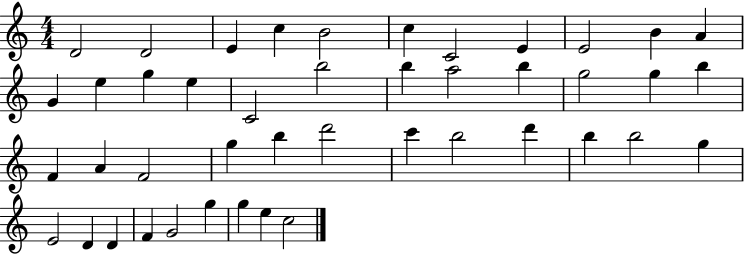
X:1
T:
M:4/4
L:1/8
K:C
D4 D4 | E2 c2 B4 | c2 C4 E2 | E4 B2 A2 |
G2 e2 g2 e2 | C4 b4 | b2 a4 b2 | g4 g2 b2 |
F2 A2 F4 | g2 b2 d'4 | c'2 b4 d'2 | b2 b4 g2 |
E4 D2 D2 | F2 G4 g2 | g2 e2 c4 |]